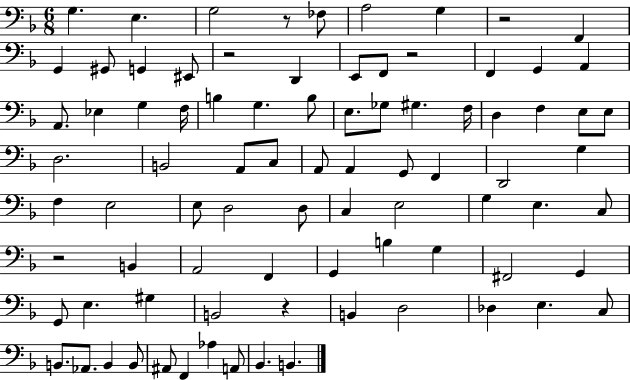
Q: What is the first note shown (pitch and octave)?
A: G3